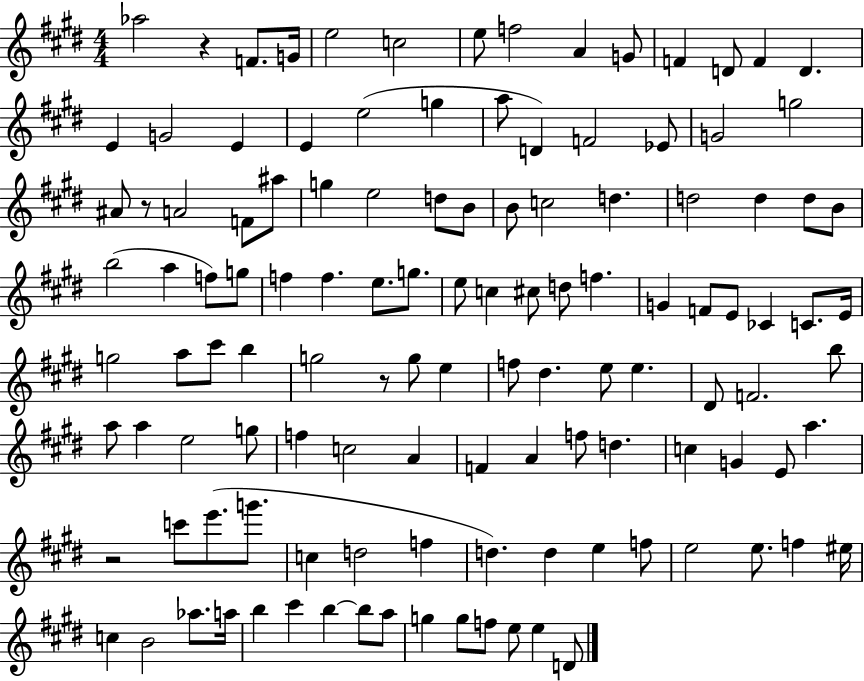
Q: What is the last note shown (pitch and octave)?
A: D4